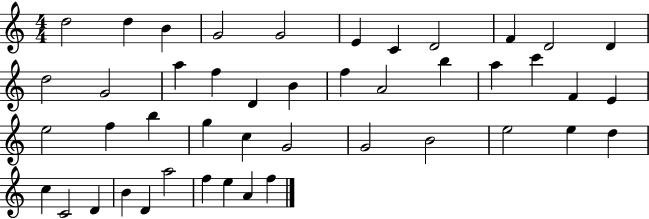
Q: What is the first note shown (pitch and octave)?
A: D5